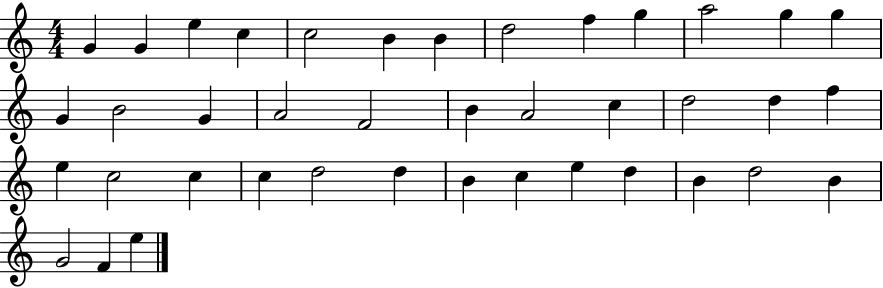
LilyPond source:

{
  \clef treble
  \numericTimeSignature
  \time 4/4
  \key c \major
  g'4 g'4 e''4 c''4 | c''2 b'4 b'4 | d''2 f''4 g''4 | a''2 g''4 g''4 | \break g'4 b'2 g'4 | a'2 f'2 | b'4 a'2 c''4 | d''2 d''4 f''4 | \break e''4 c''2 c''4 | c''4 d''2 d''4 | b'4 c''4 e''4 d''4 | b'4 d''2 b'4 | \break g'2 f'4 e''4 | \bar "|."
}